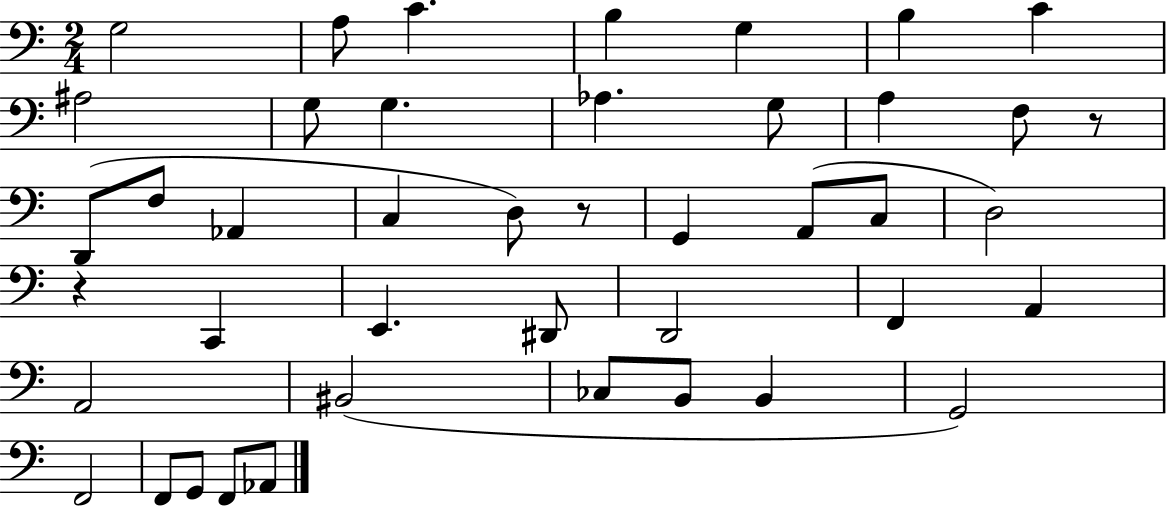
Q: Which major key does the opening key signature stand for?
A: C major